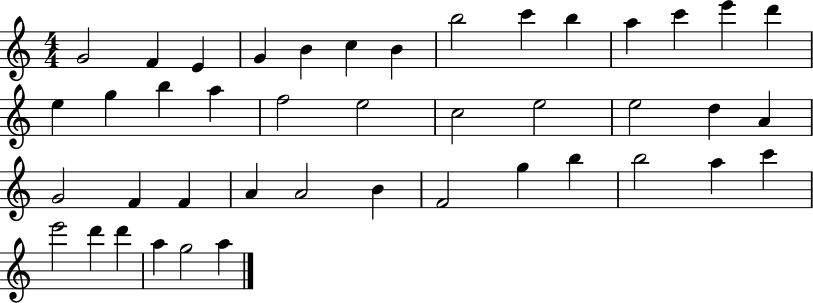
{
  \clef treble
  \numericTimeSignature
  \time 4/4
  \key c \major
  g'2 f'4 e'4 | g'4 b'4 c''4 b'4 | b''2 c'''4 b''4 | a''4 c'''4 e'''4 d'''4 | \break e''4 g''4 b''4 a''4 | f''2 e''2 | c''2 e''2 | e''2 d''4 a'4 | \break g'2 f'4 f'4 | a'4 a'2 b'4 | f'2 g''4 b''4 | b''2 a''4 c'''4 | \break e'''2 d'''4 d'''4 | a''4 g''2 a''4 | \bar "|."
}